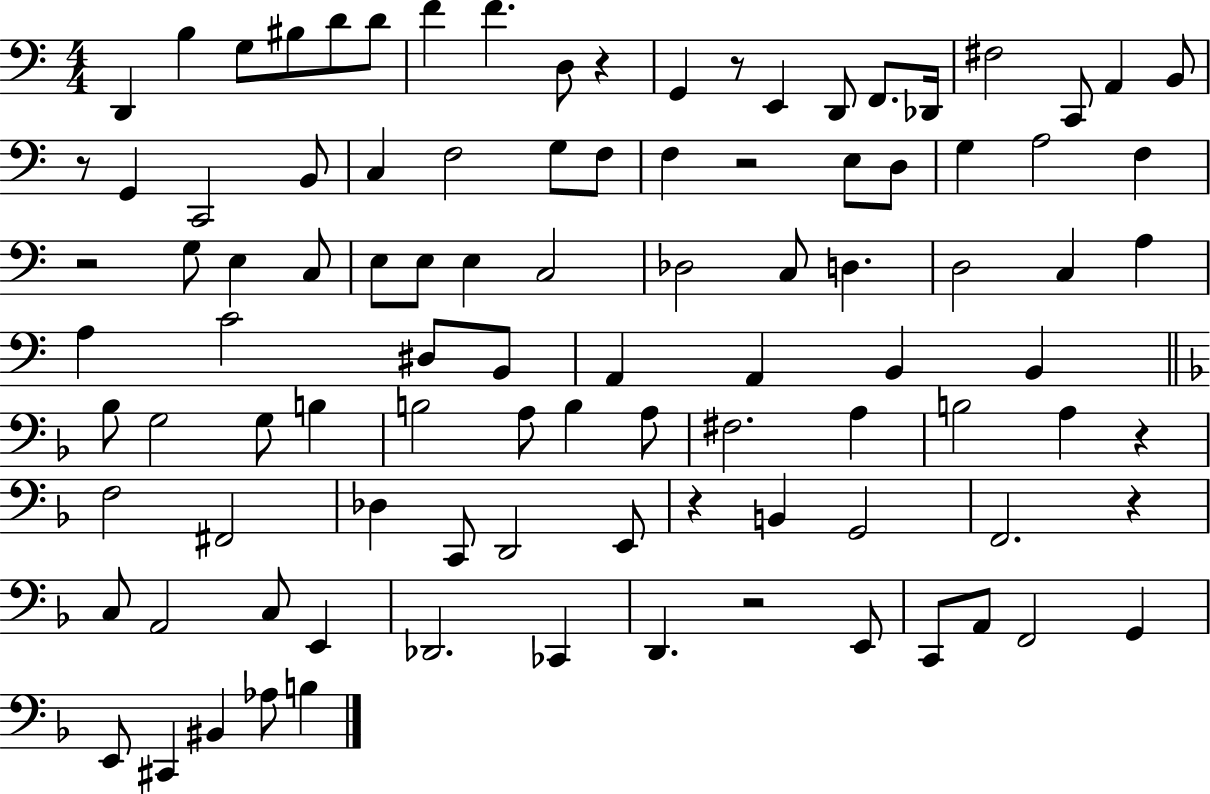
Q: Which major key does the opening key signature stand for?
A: C major